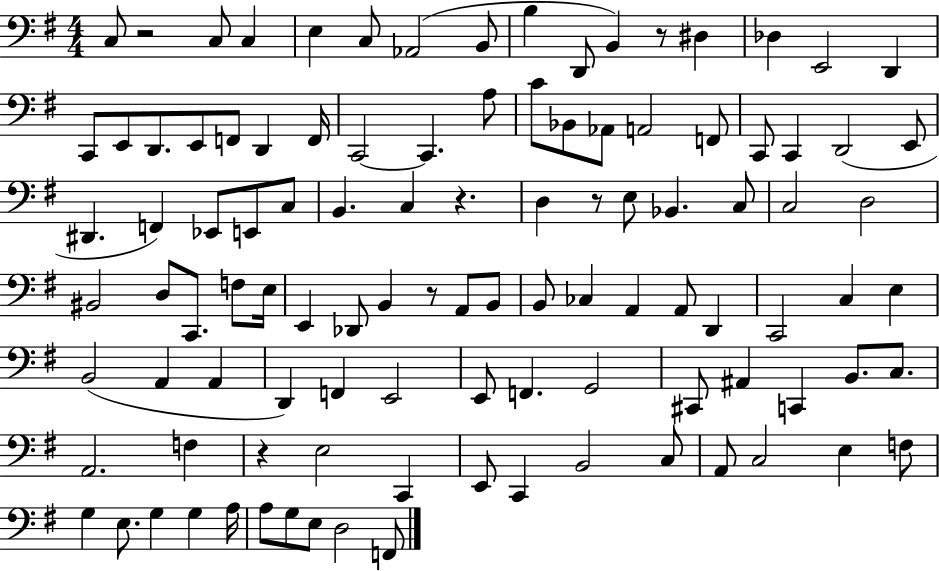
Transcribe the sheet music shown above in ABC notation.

X:1
T:
M:4/4
L:1/8
K:G clef=bass
C, z4 C, C,2 | E,2 C, (_A,,4 B,, | B,2 D,, B,,2) z ^D,2 | _D,2 E,,4 =D,,2 |
C,, E,, D,,3/2 E,, =F,, D,,2 =F,,/2 | C,,4- C,,3 A, | C _B,, _A,, =A,,4 =F,, | C,, C,,2 (D,,4 E,, |
^D,,3 =F,,2) _E,, =E,, C, | B,,3 C,2 z3 | D,2 z E, _B,,3 C, | C,4 D,4 |
^B,,4 D, C,,3/2 =F, E,/2 | E,,2 _D,, B,,2 z A,, B,, | B,, _C,2 A,,2 A,, D,,2 | C,,4 C,2 E,2 |
(B,,4 A,,2 A,,2 | D,,2) =F,,2 E,,4 | E,, =F,,3 G,,4 | ^C,, ^A,,2 =C,,2 B,,3/2 =C,3/2 |
A,,6 =F,2 | z2 E,4 C,,2 | E,, C,,2 B,,4 C, | A,, C,4 E,2 =F, |
G,2 E,3/2 G,2 G,2 A,/2 | A, G, E, D,4 =F,, |]